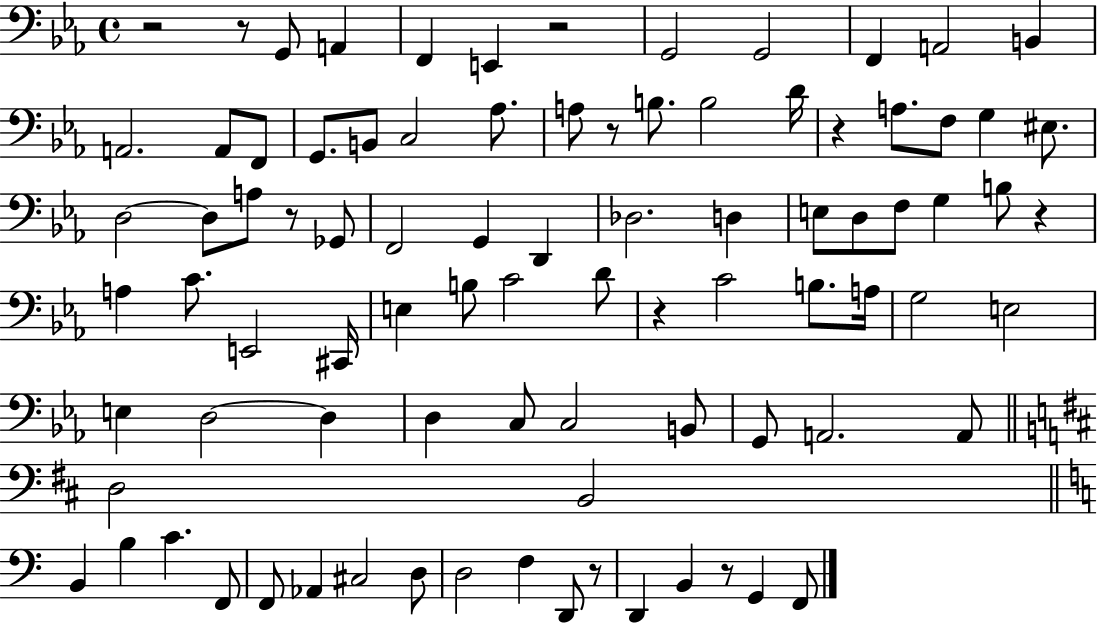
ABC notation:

X:1
T:
M:C
L:1/8
K:Eb clef=bass
z4 z G,, =A,,2 | F,,2 =E,,2 z4 | G,,4 G,,4 | F,,2 =A,,4 =B,,2 |
=A,,6 =A,, F,, | G,,3/2 =B,, C,4 A,3/2 | =A, z =B,3/2 =B,4 D/2 | z2 =A,3/2 F, G,2 ^E,3/2 |
D,4- D, =A, z _G,, | F,,4 G,,2 D,,2 | _D,6 =D,2 | =E, D, F, G,2 =B, z2 |
=A,2 C3/2 =E,,4 ^C,,/2 | =E,2 =B, C4 D | z2 C4 =B,3/2 =A,/2 | G,4 =E,4 |
=E,2 D,4- D,2 | D,2 C, C,4 =B,, | G,, =A,,6 =A,, ||
K:D clef=bass
D,4 B,,4 ||
K:C clef=bass
B,,2 B,2 C3 F,, | F,, _A,,2 ^C,4 D, | D,4 F,2 D,, z | D,,2 B,,2 z G,,2 F,, |]